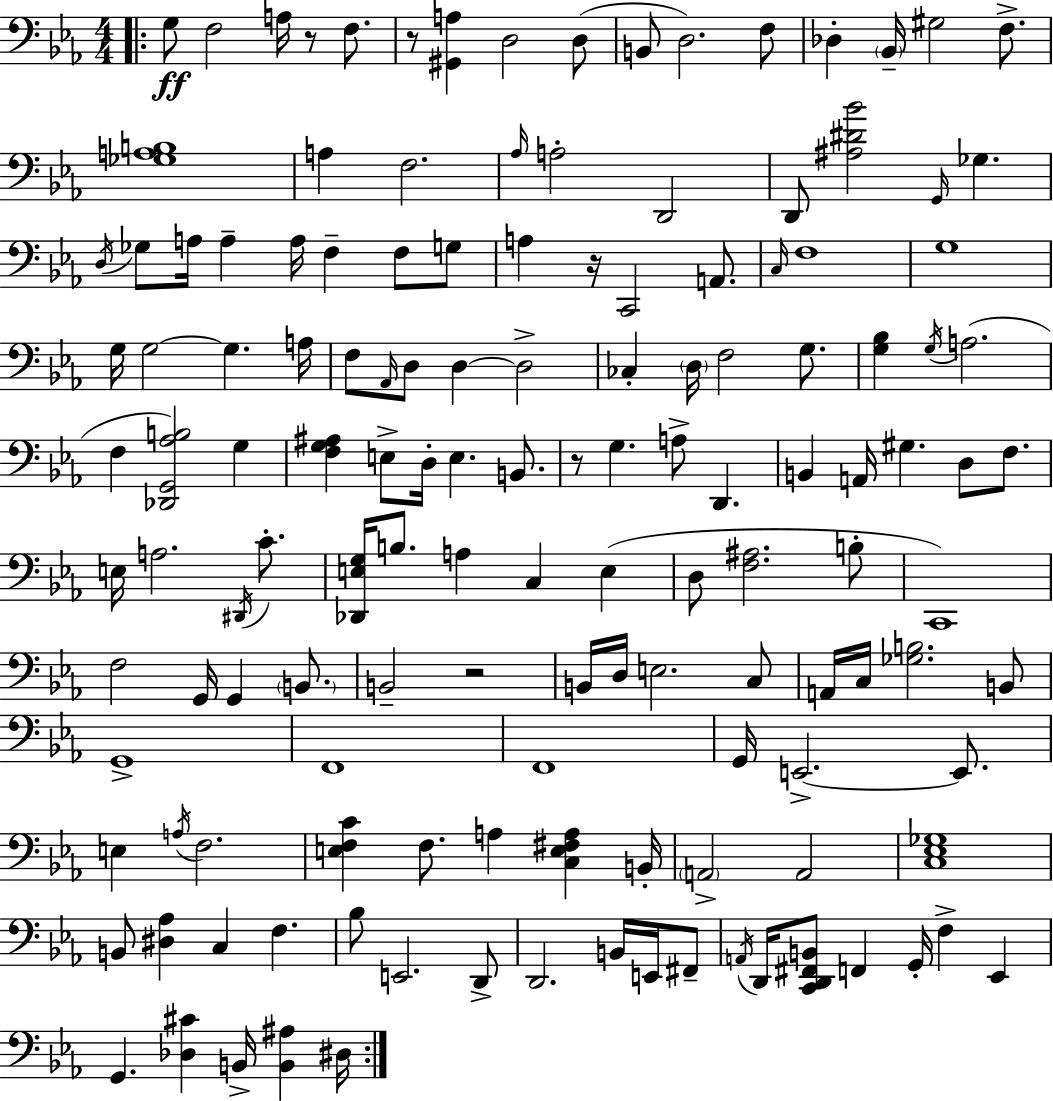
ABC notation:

X:1
T:
M:4/4
L:1/8
K:Eb clef=bass
|: !ff!G, F,4 =A,/2 z F,3/2 | z [^G,,=A,]2 D,4 (D, | =B,, D,6) F, | ._D,2 !tenuto!B,,/2 ^G,4 !accent!F,3/2 |
[_G,=A,=B,]8 | =A,2 F,6 | {A,/2} .=A,4 D,,4 | D,, [^A,^DB]4 {G,,/2} _G,3 |
{/D,/2} _G, =A,/2 !tenuto!=A,2 =A,/2 !tenuto!F,2 F, =G, | =A,2 z/2 C,,4 =A,,3/2 | {C,/2} F,8 | G,8 |
G,/2 G,4- G,3 =A,/2 | F, {A,,/2} D, D,2- !accent!D,4 | ._C,2 D,/2 F,4 G,3/2 | [G,B,]2 {/G,/2} (=A,6 |
F,2 [_D,,G,,A,=B,]4) G,2 | [F,G,^A,]2 !accent!=E, .D,/2 =E,3 =B,,3/2 | z G,3 !accent!=A, D,,3 | =B,,2 =A,,/2 ^G,3 D, F,3/2 |
=E,/2 =A,6 {/^D,,/2} .C3/2 | [_D,,=E,G,]/2 =B,3/2 =A,2 C,2 (=E,2 | D, [F,^A,]6 .=B, | C,,8) |
F,4 G,,/2 G,,2 =B,,3/2 | !tenuto!=B,,4 z4 | =B,,/2 D,/2 =E,6 C, | =A,,/2 C,/2 [_G,=B,]6 =B,, |
!accent!G,,8 | F,,8 | F,,8 | G,,/2 !accent!=E,,6- =E,,3/2 |
=E,2 {/=A,/2} F,6 | [=E,F,C]2 F,3/2 =A,2 [C,=E,^F,=A,]2 .=B,,/2 | !accent!=A,,4 =A,,4 | [C,E,_G,]8 |
=B,, [^D,A,]2 C,2 F,3 | B, =E,,6 !accent!D,, | D,,6 =B,,/2 =E,,/2 !tenuto!^F,, | {/=A,,/2} D,,/2 [C,,D,,^F,,=B,,] =F,,2 .G,,/2 !accent!=F,2 E,,2 |
G,,3 [_D,^C]2 !accent!=B,,/2 [=B,,^A,]2 ^D,/2 :|